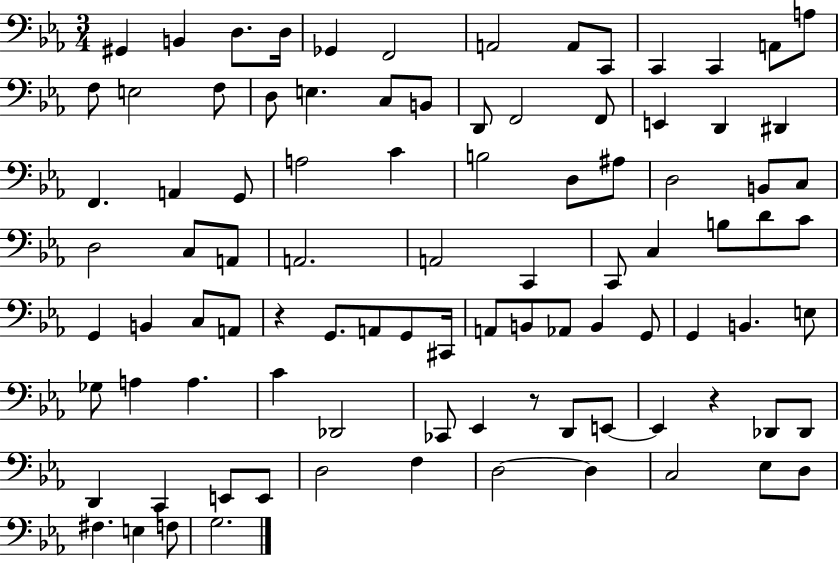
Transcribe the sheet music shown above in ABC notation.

X:1
T:
M:3/4
L:1/8
K:Eb clef=bass
^G,,2 =B,,2 D,3/2 D,/2 | _G,,2 F,,4 | =A,,4 =A,, C,, | C,,2 C,,2 =A,, =A, |
F, =E,4 F, | D, =E,3 C, =B,, | D,, F,,4 F,, | =E,,2 D,,2 ^D,,2 |
F,,3 =A,,2 G,, | =A,4 C2 | =B,4 D, ^A, | D,4 =B,, C, |
D,4 C, =A,, | =A,,6 | =A,,4 C,,2 | C,, C,2 =B, D C |
G,,2 =B,,2 C, =A,, | z2 G,,3/2 =A,, G,, ^C,,/2 | =A,, =B,, _A,, =B,,2 G,, | G,,2 =B,,3 =E, |
_G, =A,2 =A,3 | C2 _D,,4 | _C,, E,,2 z D,, =E,,- | =E,,2 z2 _D,, _D,, |
D,,2 C,,2 =E,, =E,, | D,4 F,2 | D,4- D,2 | C,4 E, D, |
^F,3 =E,2 =F, | G,6 |]